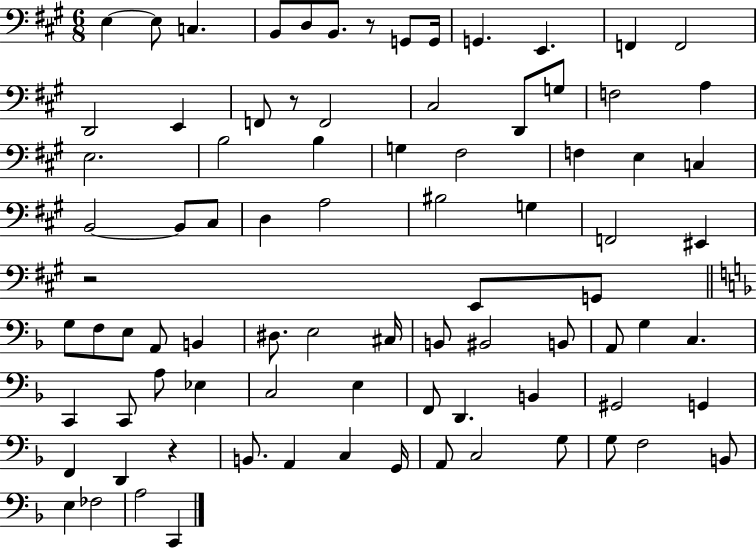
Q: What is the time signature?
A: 6/8